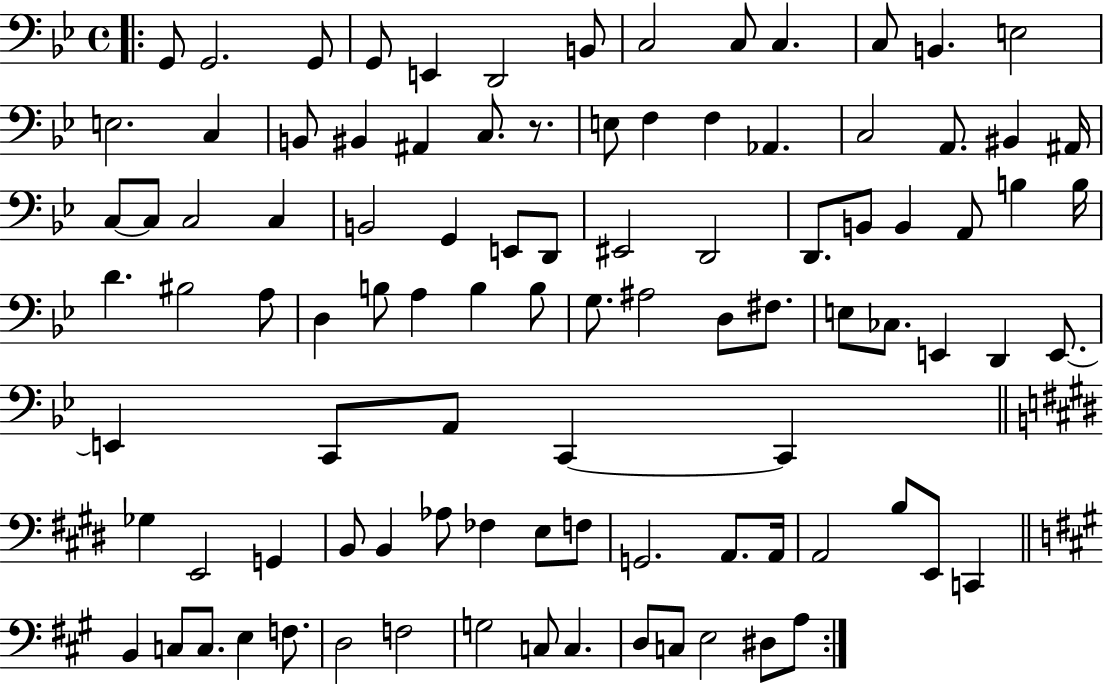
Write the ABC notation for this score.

X:1
T:
M:C
L:1/8
K:Bb clef=bass
|: G,, G,,6 G,, | G,, =E,,2 D,,4 =B,, | C,4 C, C,3 | C, =B,,3 =E,4 |
=E,6 C,2 | =B,, ^B,,2 ^A,,2 C,3/2 z3/2 | =E, F,2 F,2 _A,,3 | C,4 A,,3/2 ^B,,2 ^A,,/2 |
C,- C, C,4 C,2 | =B,,4 G,,2 =E,, D,, | ^E,,4 D,,4 | D,,3/2 =B,, =B,,2 A,, =B,2 =B,/2 |
D3 ^B,4 A, | D,2 =B, A,2 =B,2 =B, | G,3/2 ^A,4 D, ^F,3/2 | =E, _C,3/2 =E,,2 D,,2 =E,,3/2- |
=E,,2 C,, A,, C,,2- C,,2 ||
K:E clef=bass
_G,2 E,,4 =G,,2 | B,, B,,2 _A, _F,2 E, =F, | =G,,6 A,,3/2 A,,/2 | A,,4 B, E,, =C,,2 ||
K:A clef=bass
B,,2 =C, =C,3/2 E,2 =F,3/2 | D,4 =F,4 | =G,4 =C, =C,3 | D, =C, E,4 ^D, A, :|